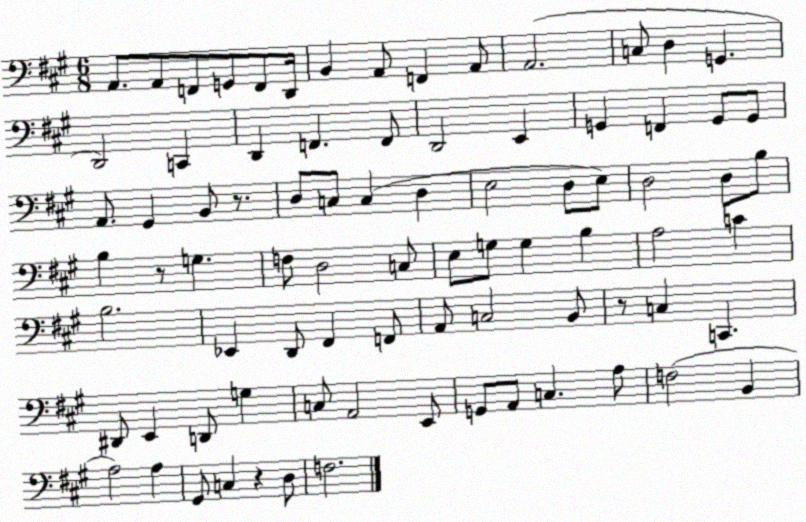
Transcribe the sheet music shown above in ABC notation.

X:1
T:
M:6/8
L:1/8
K:A clef=bass
A,,3/2 A,, =F,, =G,, =F,, D,,/2 | B,,2 A,, =F,,2 A,, | (A,,6 | =C, D,2 =G,,3 |
D,,4) =C,,2 | D,,2 =F,,3 =F,, | D,,4 E,,2 | =G,,2 =F,,2 =G,, =G,, |
A,,3/2 G,,2 B,, z3/2 | D, =C, (=C,2 D,2 | E,4 D, E,) | D,4 D, B, |
B,2 z =G,3 | =F, D,4 =C, | E, =G, =G,2 B,2 | A,4 =C2 |
B,6 | _E,,2 D,, F,,2 =F,, | A,, =C,4 B,, | z =C,2 =C,,3 |
^D,, E,,2 =D,, =G,2 | =C, A,,4 E,, | =G,, A,, =C,3 A, | (=F,4 B,,2 |
A,4) A,2 | G,, =C,2 z2 D, | =F,6 |]